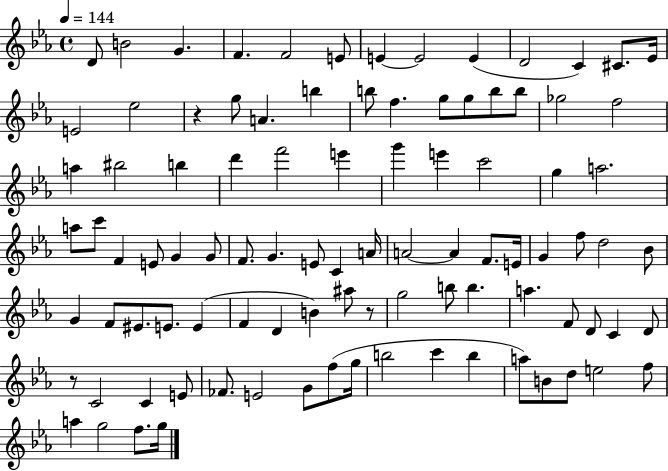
{
  \clef treble
  \time 4/4
  \defaultTimeSignature
  \key ees \major
  \tempo 4 = 144
  d'8 b'2 g'4. | f'4. f'2 e'8 | e'4~ e'2 e'4( | d'2 c'4) cis'8. ees'16 | \break e'2 ees''2 | r4 g''8 a'4. b''4 | b''8 f''4. g''8 g''8 b''8 b''8 | ges''2 f''2 | \break a''4 bis''2 b''4 | d'''4 f'''2 e'''4 | g'''4 e'''4 c'''2 | g''4 a''2. | \break a''8 c'''8 f'4 e'8 g'4 g'8 | f'8. g'4. e'8 c'4 a'16 | a'2~ a'4 f'8. e'16 | g'4 f''8 d''2 bes'8 | \break g'4 f'8 eis'8. e'8. e'4( | f'4 d'4 b'4) ais''8 r8 | g''2 b''8 b''4. | a''4. f'8 d'8 c'4 d'8 | \break r8 c'2 c'4 e'8 | fes'8. e'2 g'8 f''8( g''16 | b''2 c'''4 b''4 | a''8) b'8 d''8 e''2 f''8 | \break a''4 g''2 f''8. g''16 | \bar "|."
}